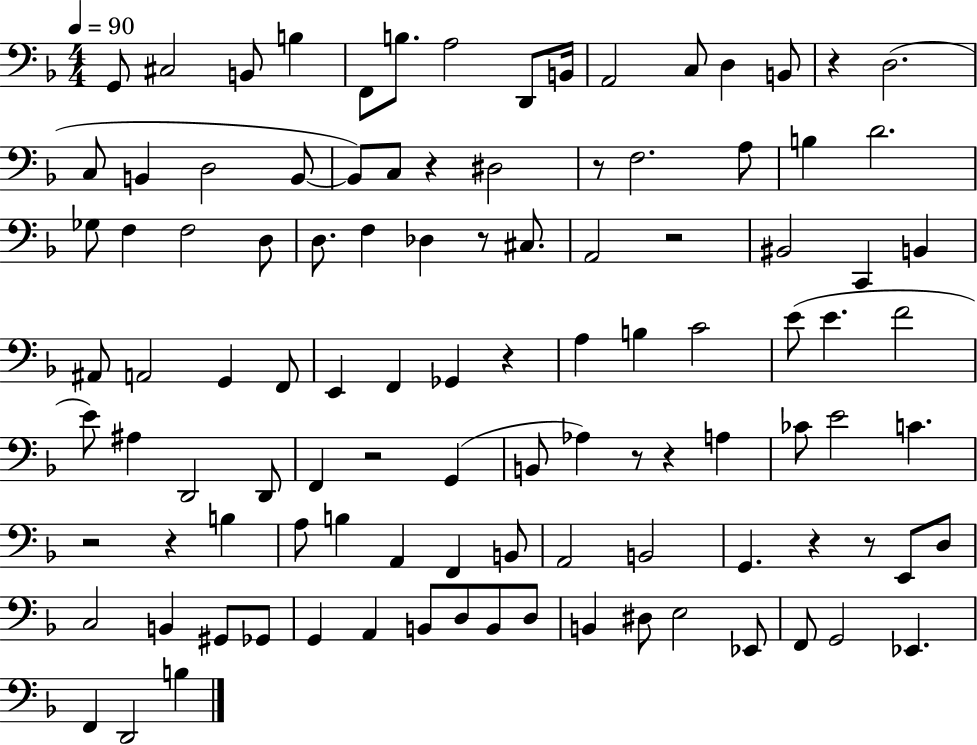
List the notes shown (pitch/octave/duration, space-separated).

G2/e C#3/h B2/e B3/q F2/e B3/e. A3/h D2/e B2/s A2/h C3/e D3/q B2/e R/q D3/h. C3/e B2/q D3/h B2/e B2/e C3/e R/q D#3/h R/e F3/h. A3/e B3/q D4/h. Gb3/e F3/q F3/h D3/e D3/e. F3/q Db3/q R/e C#3/e. A2/h R/h B#2/h C2/q B2/q A#2/e A2/h G2/q F2/e E2/q F2/q Gb2/q R/q A3/q B3/q C4/h E4/e E4/q. F4/h E4/e A#3/q D2/h D2/e F2/q R/h G2/q B2/e Ab3/q R/e R/q A3/q Cb4/e E4/h C4/q. R/h R/q B3/q A3/e B3/q A2/q F2/q B2/e A2/h B2/h G2/q. R/q R/e E2/e D3/e C3/h B2/q G#2/e Gb2/e G2/q A2/q B2/e D3/e B2/e D3/e B2/q D#3/e E3/h Eb2/e F2/e G2/h Eb2/q. F2/q D2/h B3/q